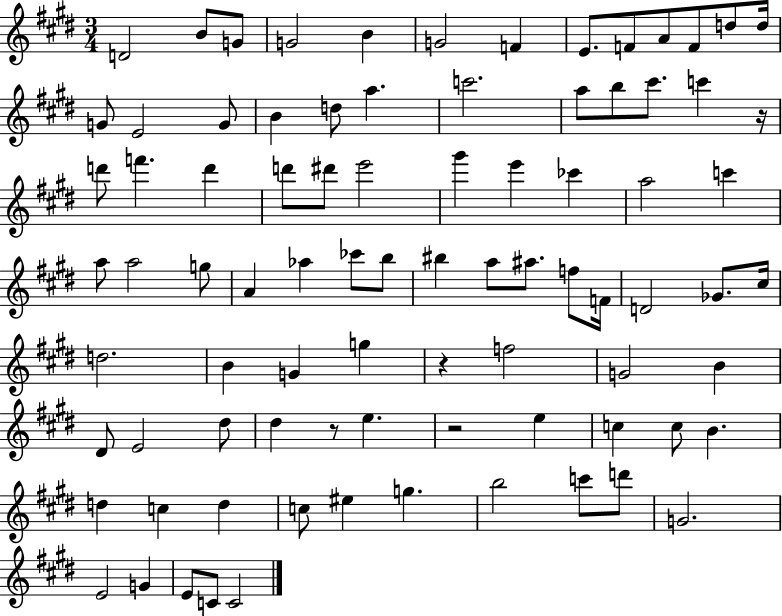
D4/h B4/e G4/e G4/h B4/q G4/h F4/q E4/e. F4/e A4/e F4/e D5/e D5/s G4/e E4/h G4/e B4/q D5/e A5/q. C6/h. A5/e B5/e C#6/e. C6/q R/s D6/e F6/q. D6/q D6/e D#6/e E6/h G#6/q E6/q Cb6/q A5/h C6/q A5/e A5/h G5/e A4/q Ab5/q Cb6/e B5/e B#5/q A5/e A#5/e. F5/e F4/s D4/h Gb4/e. C#5/s D5/h. B4/q G4/q G5/q R/q F5/h G4/h B4/q D#4/e E4/h D#5/e D#5/q R/e E5/q. R/h E5/q C5/q C5/e B4/q. D5/q C5/q D5/q C5/e E#5/q G5/q. B5/h C6/e D6/e G4/h. E4/h G4/q E4/e C4/e C4/h